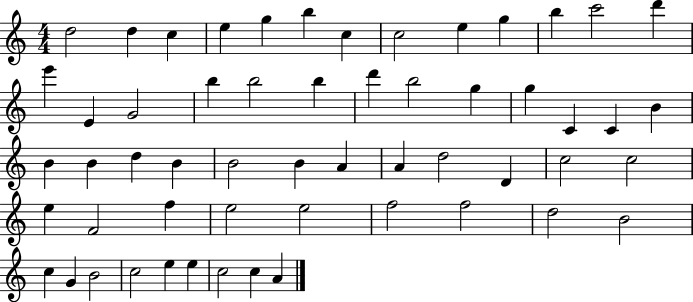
{
  \clef treble
  \numericTimeSignature
  \time 4/4
  \key c \major
  d''2 d''4 c''4 | e''4 g''4 b''4 c''4 | c''2 e''4 g''4 | b''4 c'''2 d'''4 | \break e'''4 e'4 g'2 | b''4 b''2 b''4 | d'''4 b''2 g''4 | g''4 c'4 c'4 b'4 | \break b'4 b'4 d''4 b'4 | b'2 b'4 a'4 | a'4 d''2 d'4 | c''2 c''2 | \break e''4 f'2 f''4 | e''2 e''2 | f''2 f''2 | d''2 b'2 | \break c''4 g'4 b'2 | c''2 e''4 e''4 | c''2 c''4 a'4 | \bar "|."
}